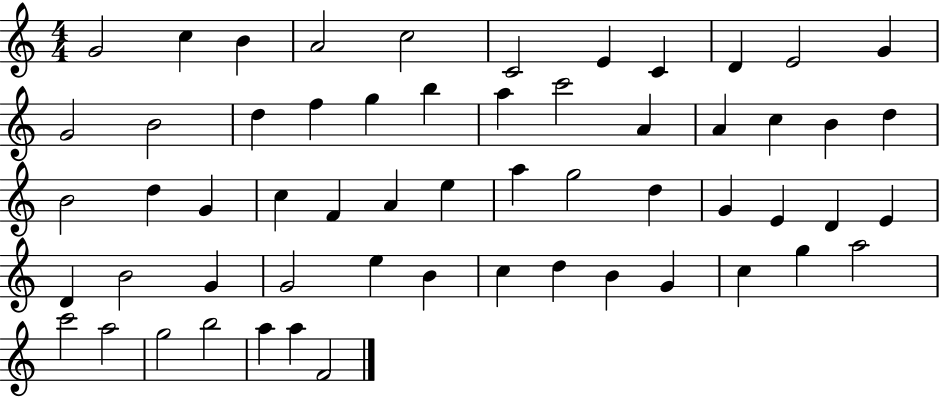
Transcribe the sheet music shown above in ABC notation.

X:1
T:
M:4/4
L:1/8
K:C
G4 c2 B2 | A4 c4 | C4 E2 C2 | D2 E4 G2 |
G4 B4 | d2 f2 g2 b2 | a2 c'4 A2 | A2 c2 B2 d2 |
B4 d2 G2 | c2 F2 A2 e2 | a2 g4 d2 | G2 E2 D2 E2 |
D2 B4 G2 | G4 e2 B2 | c2 d2 B2 G2 | c2 g2 a4 |
c'4 a4 | g4 b4 | a2 a2 F4 |]